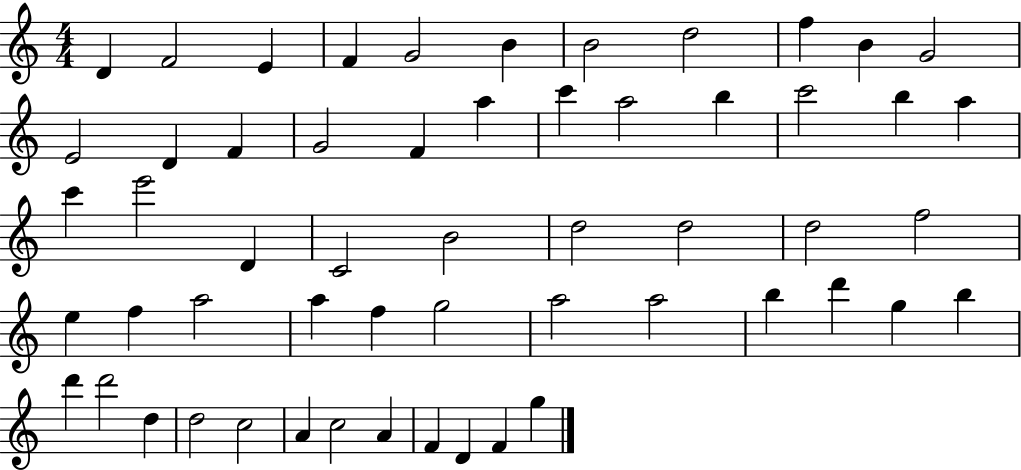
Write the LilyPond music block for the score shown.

{
  \clef treble
  \numericTimeSignature
  \time 4/4
  \key c \major
  d'4 f'2 e'4 | f'4 g'2 b'4 | b'2 d''2 | f''4 b'4 g'2 | \break e'2 d'4 f'4 | g'2 f'4 a''4 | c'''4 a''2 b''4 | c'''2 b''4 a''4 | \break c'''4 e'''2 d'4 | c'2 b'2 | d''2 d''2 | d''2 f''2 | \break e''4 f''4 a''2 | a''4 f''4 g''2 | a''2 a''2 | b''4 d'''4 g''4 b''4 | \break d'''4 d'''2 d''4 | d''2 c''2 | a'4 c''2 a'4 | f'4 d'4 f'4 g''4 | \break \bar "|."
}